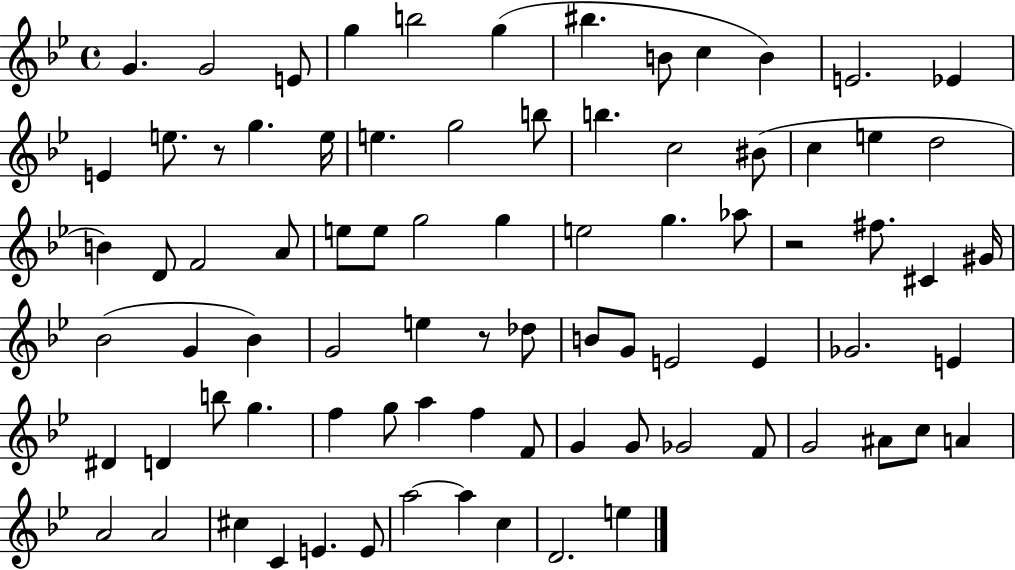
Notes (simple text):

G4/q. G4/h E4/e G5/q B5/h G5/q B#5/q. B4/e C5/q B4/q E4/h. Eb4/q E4/q E5/e. R/e G5/q. E5/s E5/q. G5/h B5/e B5/q. C5/h B#4/e C5/q E5/q D5/h B4/q D4/e F4/h A4/e E5/e E5/e G5/h G5/q E5/h G5/q. Ab5/e R/h F#5/e. C#4/q G#4/s Bb4/h G4/q Bb4/q G4/h E5/q R/e Db5/e B4/e G4/e E4/h E4/q Gb4/h. E4/q D#4/q D4/q B5/e G5/q. F5/q G5/e A5/q F5/q F4/e G4/q G4/e Gb4/h F4/e G4/h A#4/e C5/e A4/q A4/h A4/h C#5/q C4/q E4/q. E4/e A5/h A5/q C5/q D4/h. E5/q